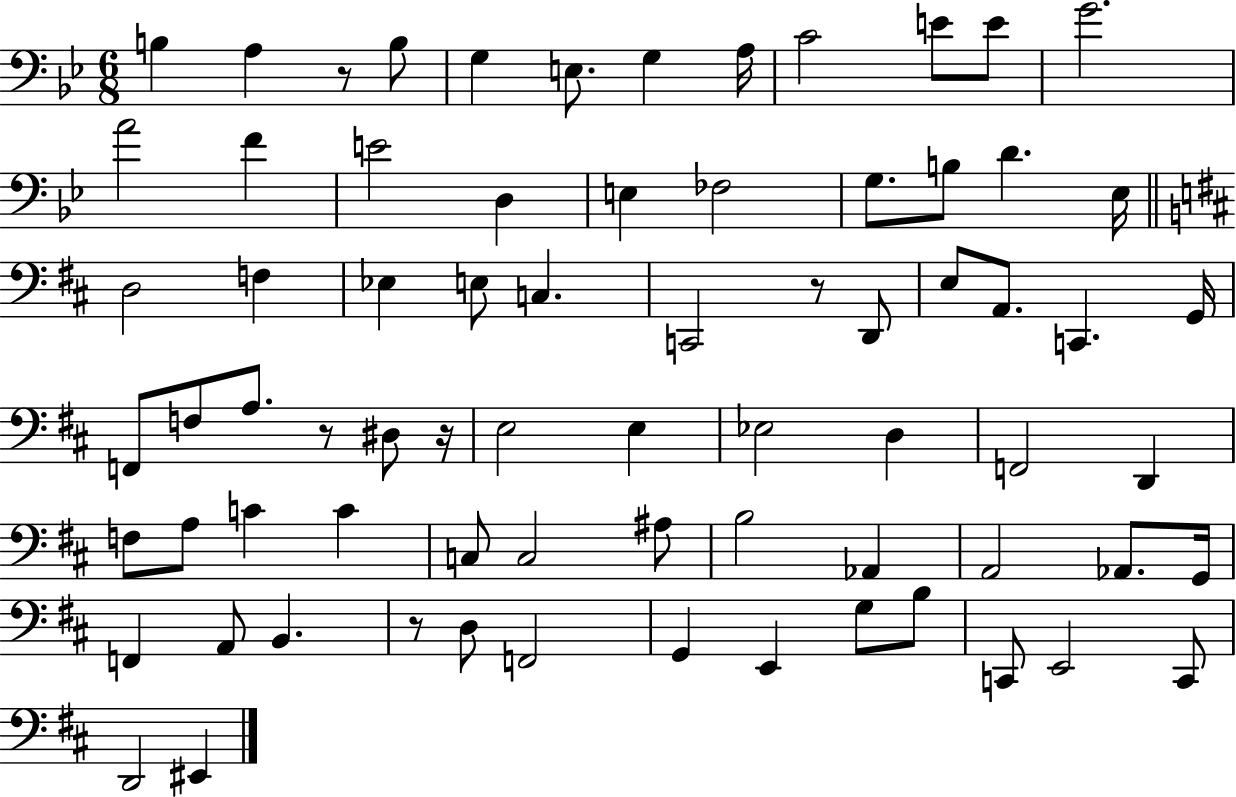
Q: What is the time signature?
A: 6/8